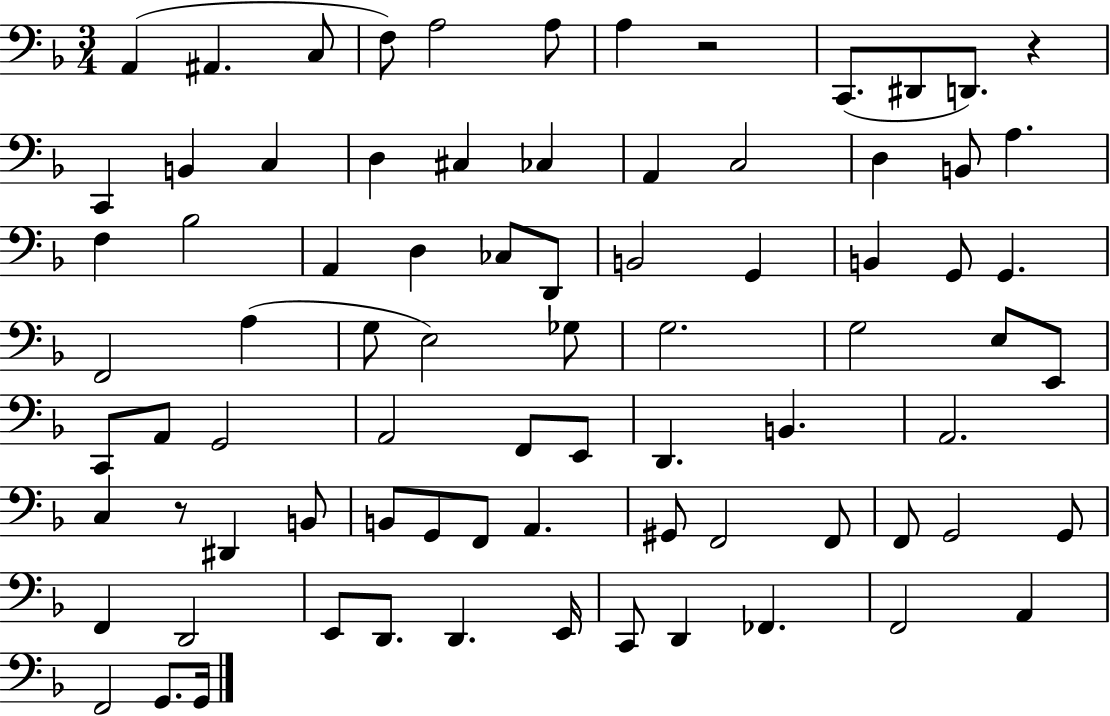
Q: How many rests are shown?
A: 3